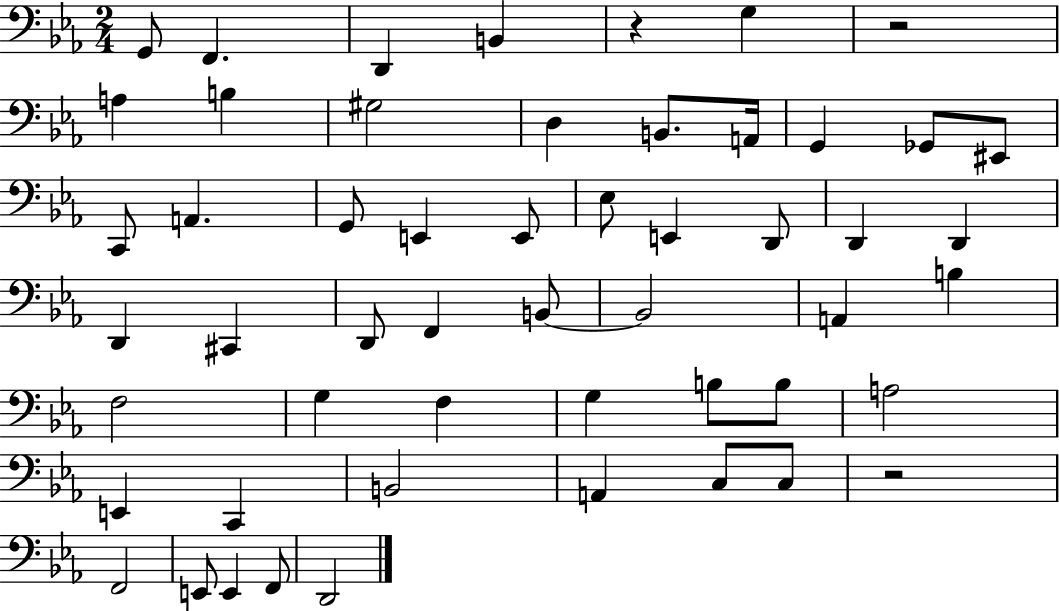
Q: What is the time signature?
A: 2/4